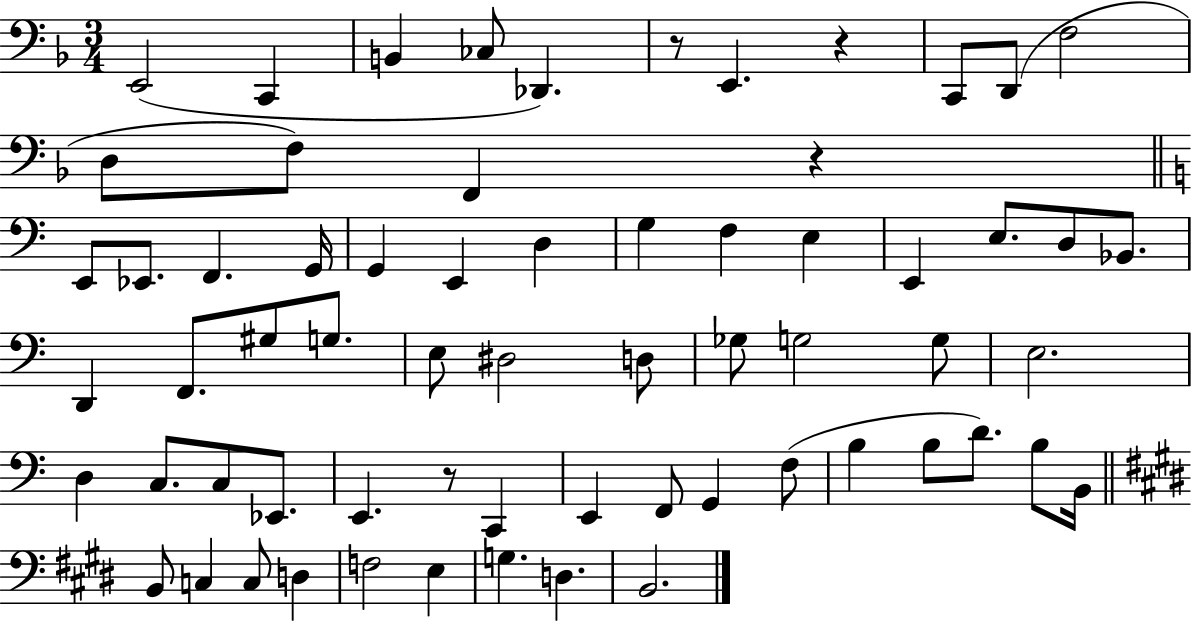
{
  \clef bass
  \numericTimeSignature
  \time 3/4
  \key f \major
  e,2( c,4 | b,4 ces8 des,4.) | r8 e,4. r4 | c,8 d,8( f2 | \break d8 f8) f,4 r4 | \bar "||" \break \key a \minor e,8 ees,8. f,4. g,16 | g,4 e,4 d4 | g4 f4 e4 | e,4 e8. d8 bes,8. | \break d,4 f,8. gis8 g8. | e8 dis2 d8 | ges8 g2 g8 | e2. | \break d4 c8. c8 ees,8. | e,4. r8 c,4 | e,4 f,8 g,4 f8( | b4 b8 d'8.) b8 b,16 | \break \bar "||" \break \key e \major b,8 c4 c8 d4 | f2 e4 | g4. d4. | b,2. | \break \bar "|."
}